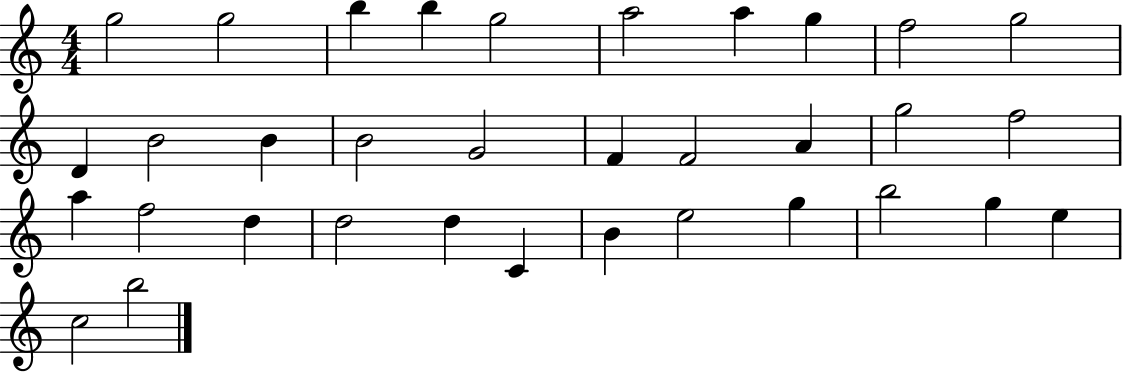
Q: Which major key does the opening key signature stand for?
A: C major